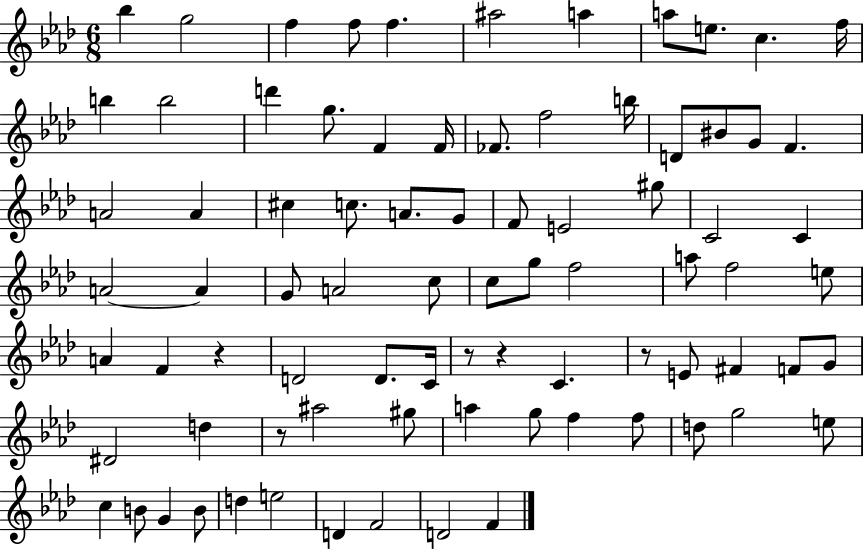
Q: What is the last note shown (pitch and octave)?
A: F4